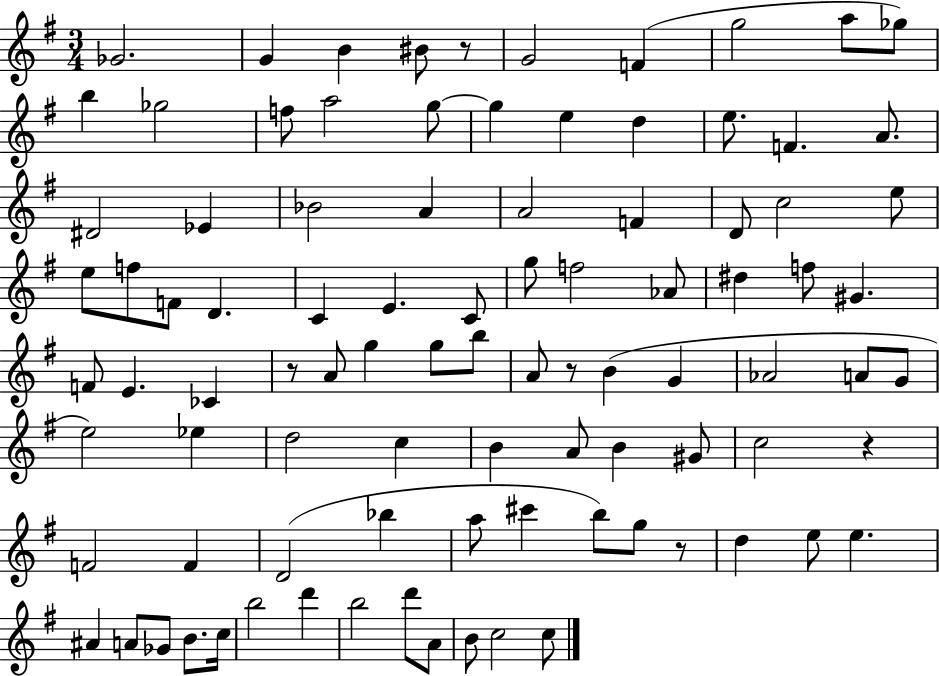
{
  \clef treble
  \numericTimeSignature
  \time 3/4
  \key g \major
  ges'2. | g'4 b'4 bis'8 r8 | g'2 f'4( | g''2 a''8 ges''8) | \break b''4 ges''2 | f''8 a''2 g''8~ | g''4 e''4 d''4 | e''8. f'4. a'8. | \break dis'2 ees'4 | bes'2 a'4 | a'2 f'4 | d'8 c''2 e''8 | \break e''8 f''8 f'8 d'4. | c'4 e'4. c'8 | g''8 f''2 aes'8 | dis''4 f''8 gis'4. | \break f'8 e'4. ces'4 | r8 a'8 g''4 g''8 b''8 | a'8 r8 b'4( g'4 | aes'2 a'8 g'8 | \break e''2) ees''4 | d''2 c''4 | b'4 a'8 b'4 gis'8 | c''2 r4 | \break f'2 f'4 | d'2( bes''4 | a''8 cis'''4 b''8) g''8 r8 | d''4 e''8 e''4. | \break ais'4 a'8 ges'8 b'8. c''16 | b''2 d'''4 | b''2 d'''8 a'8 | b'8 c''2 c''8 | \break \bar "|."
}